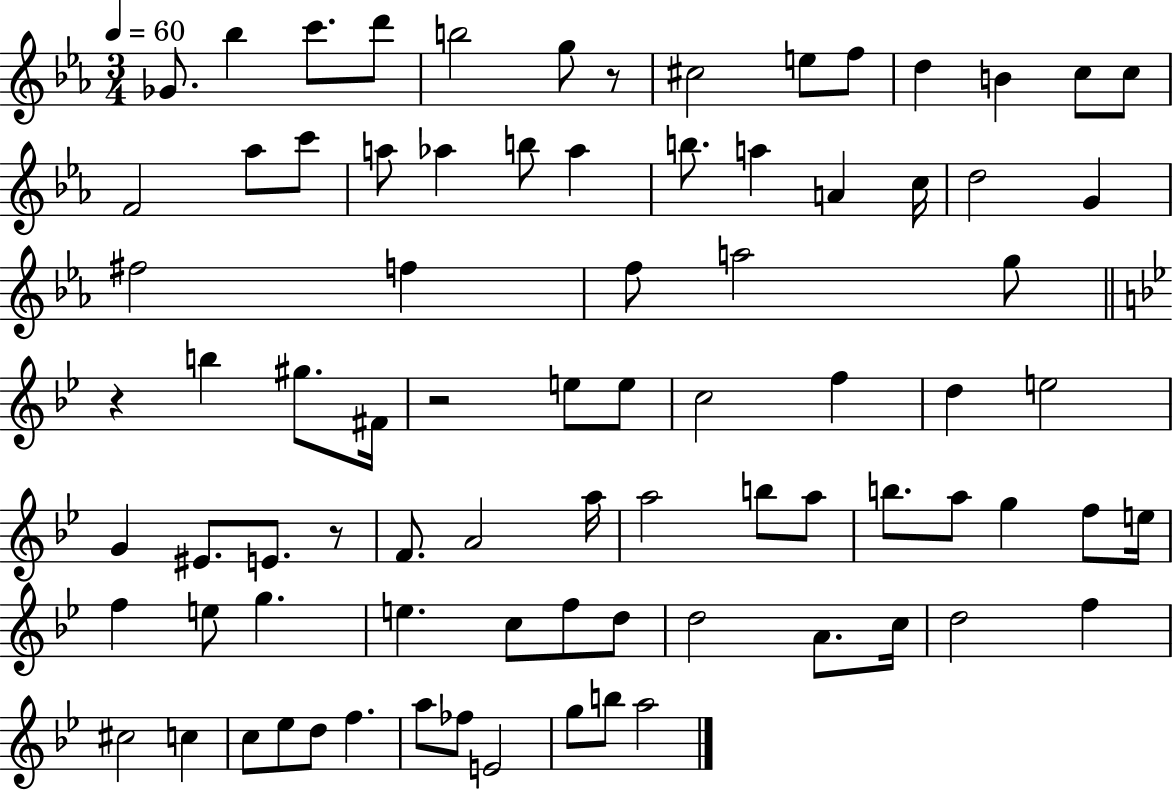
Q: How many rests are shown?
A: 4